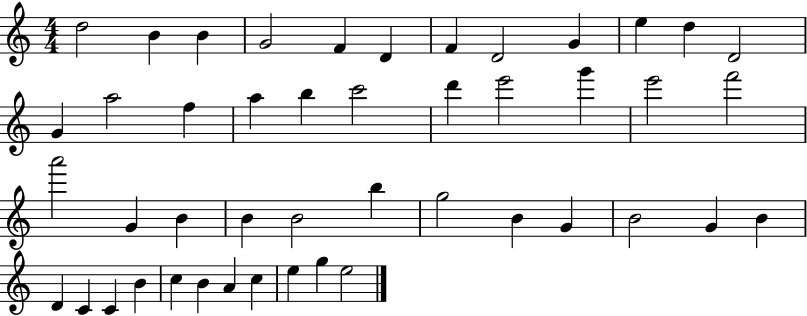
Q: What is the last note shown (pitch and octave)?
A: E5